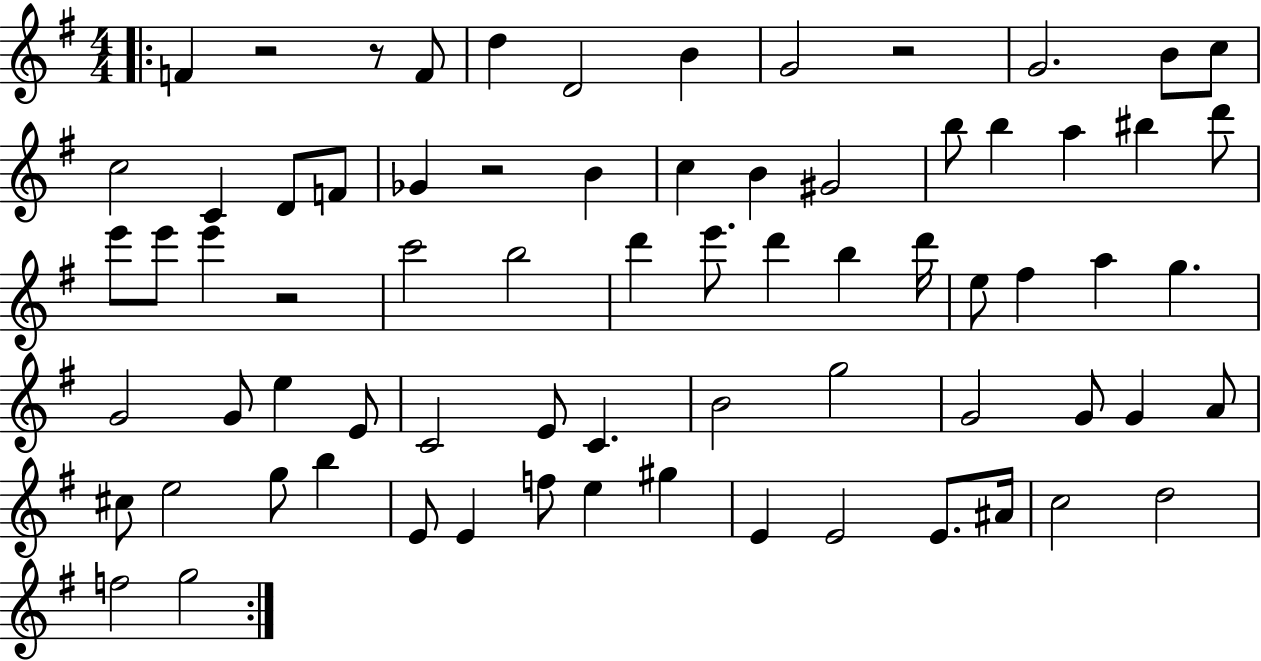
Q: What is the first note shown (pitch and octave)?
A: F4